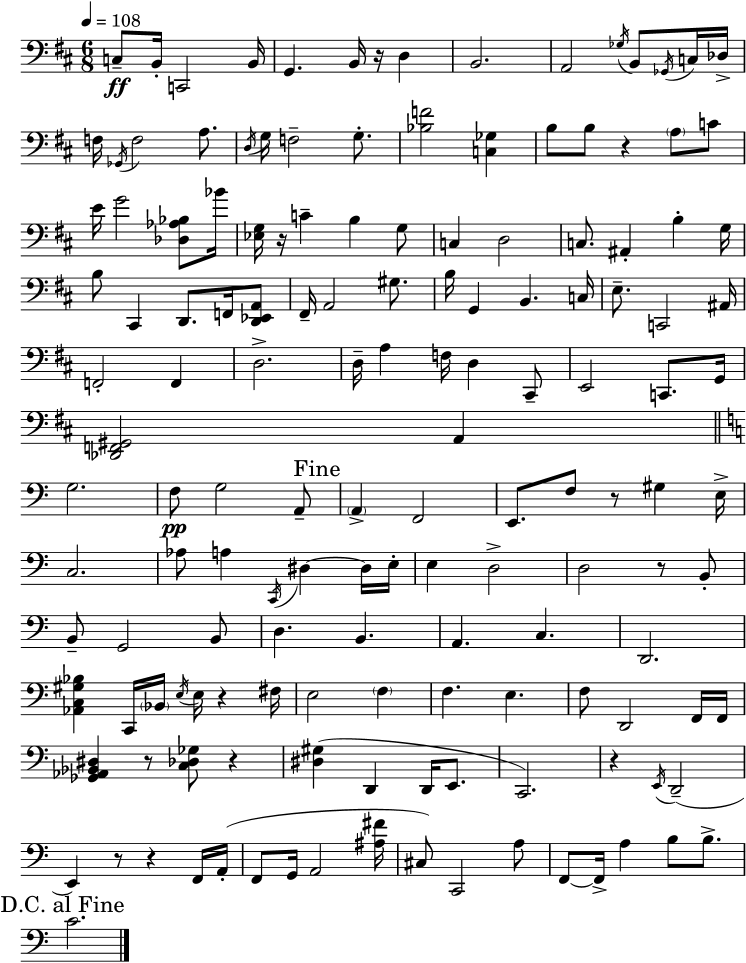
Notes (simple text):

C3/e B2/s C2/h B2/s G2/q. B2/s R/s D3/q B2/h. A2/h {Gb3/s} B2/e {Gb2/s} C3/s Db3/s F3/s {Gb2/s} F3/h A3/e. {D3/s} G3/s F3/h G3/e. [Bb3,F4]/h [C3,Gb3]/q B3/e B3/e R/q A3/e C4/e E4/s G4/h [Db3,Ab3,Bb3]/e Bb4/s [Eb3,G3]/s R/s C4/q B3/q G3/e C3/q D3/h C3/e. A#2/q B3/q G3/s B3/e C#2/q D2/e. F2/s [D2,Eb2,A2]/e F#2/s A2/h G#3/e. B3/s G2/q B2/q. C3/s E3/e. C2/h A#2/s F2/h F2/q D3/h. D3/s A3/q F3/s D3/q C#2/e E2/h C2/e. G2/s [Db2,F2,G#2]/h A2/q G3/h. F3/e G3/h A2/e A2/q F2/h E2/e. F3/e R/e G#3/q E3/s C3/h. Ab3/e A3/q {C2/s} D#3/q D#3/s E3/s E3/q D3/h D3/h R/e B2/e B2/e G2/h B2/e D3/q. B2/q. A2/q. C3/q. D2/h. [Ab2,C3,G#3,Bb3]/q C2/s Bb2/s {E3/s} E3/s R/q F#3/s E3/h F3/q F3/q. E3/q. F3/e D2/h F2/s F2/s [Gb2,Ab2,Bb2,D#3]/q R/e [C3,Db3,Gb3]/e R/q [D#3,G#3]/q D2/q D2/s E2/e. C2/h. R/q {E2/s} D2/h E2/q R/e R/q F2/s A2/s F2/e G2/s A2/h [A#3,F#4]/s C#3/e C2/h A3/e F2/e F2/s A3/q B3/e B3/e. C4/h.